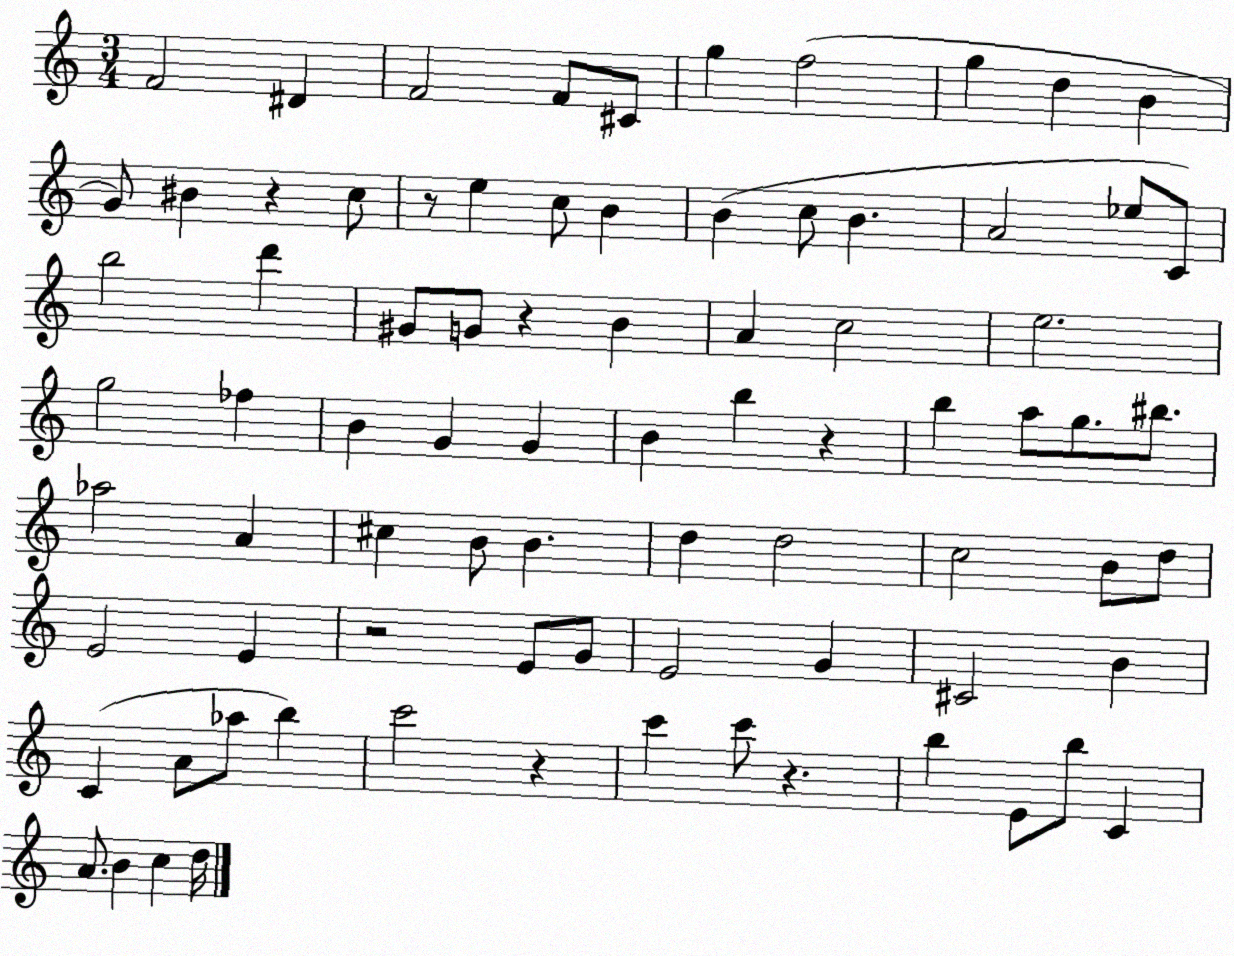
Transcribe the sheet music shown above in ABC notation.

X:1
T:
M:3/4
L:1/8
K:C
F4 ^D2 | F4 F ^C | g2 (f4 | g2 d2 B2 |
G) ^B2 z2 c | z e2 c B2 | (B2 c B3 | A4 _e C) |
b4 d'2 | ^G =G z2 B2 | A2 c4 | e6 |
g4 _f2 | B2 G2 G2 | B2 b2 z2 | b2 a g3/2 ^b3/2 |
_a4 =A2 | ^c2 B B3 | d2 d4 | c4 B d |
E4 E2 | z4 E G | E4 G2 | ^C4 B2 |
(C2 A _a b2) | c'4 z2 | c'2 c' z3 | b2 E b C2 |
A3/2 B2 c2 d/2 |]